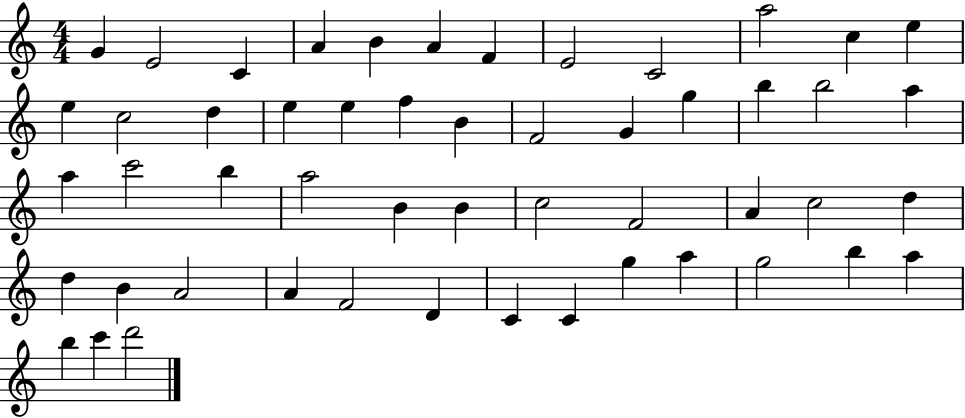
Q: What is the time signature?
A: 4/4